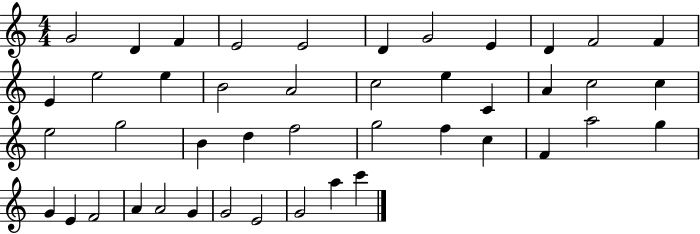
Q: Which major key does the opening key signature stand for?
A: C major